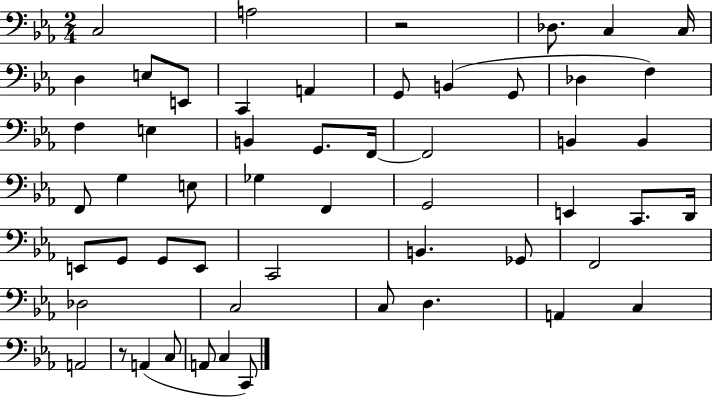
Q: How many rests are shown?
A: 2